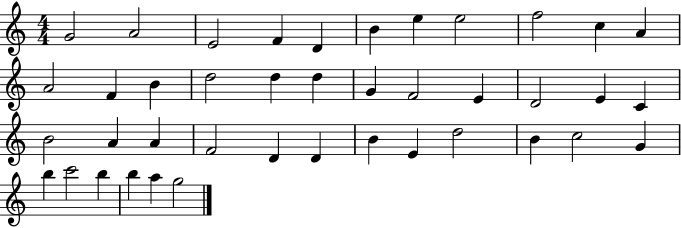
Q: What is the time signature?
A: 4/4